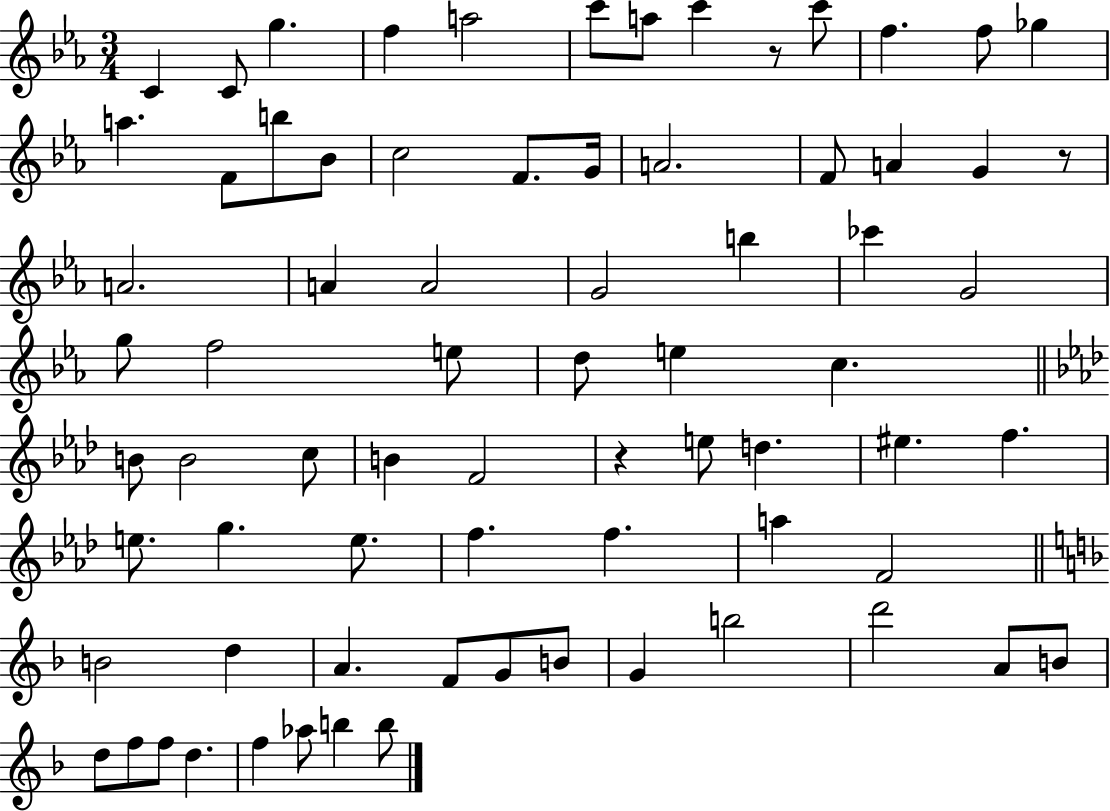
{
  \clef treble
  \numericTimeSignature
  \time 3/4
  \key ees \major
  c'4 c'8 g''4. | f''4 a''2 | c'''8 a''8 c'''4 r8 c'''8 | f''4. f''8 ges''4 | \break a''4. f'8 b''8 bes'8 | c''2 f'8. g'16 | a'2. | f'8 a'4 g'4 r8 | \break a'2. | a'4 a'2 | g'2 b''4 | ces'''4 g'2 | \break g''8 f''2 e''8 | d''8 e''4 c''4. | \bar "||" \break \key aes \major b'8 b'2 c''8 | b'4 f'2 | r4 e''8 d''4. | eis''4. f''4. | \break e''8. g''4. e''8. | f''4. f''4. | a''4 f'2 | \bar "||" \break \key d \minor b'2 d''4 | a'4. f'8 g'8 b'8 | g'4 b''2 | d'''2 a'8 b'8 | \break d''8 f''8 f''8 d''4. | f''4 aes''8 b''4 b''8 | \bar "|."
}